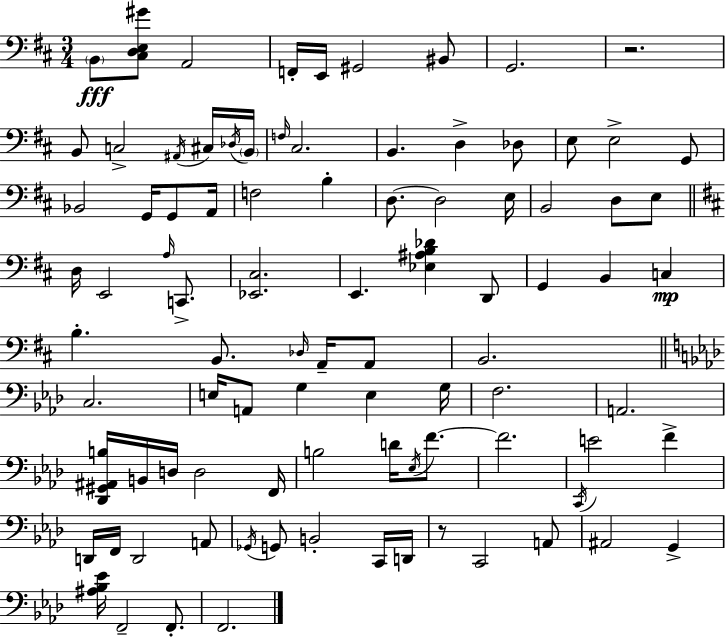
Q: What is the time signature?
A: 3/4